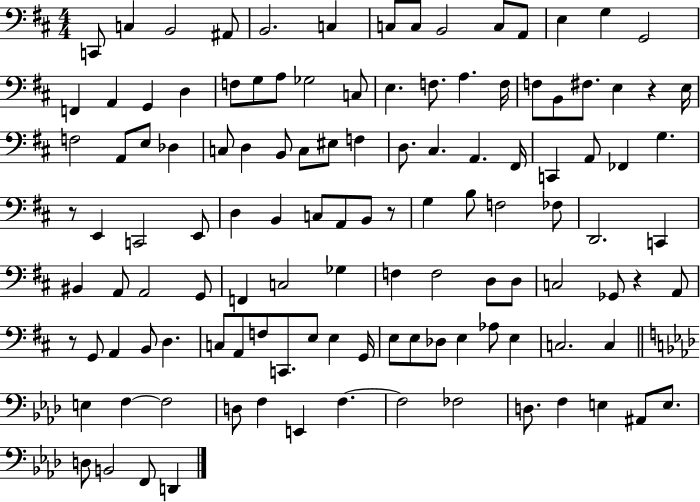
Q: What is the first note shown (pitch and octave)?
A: C2